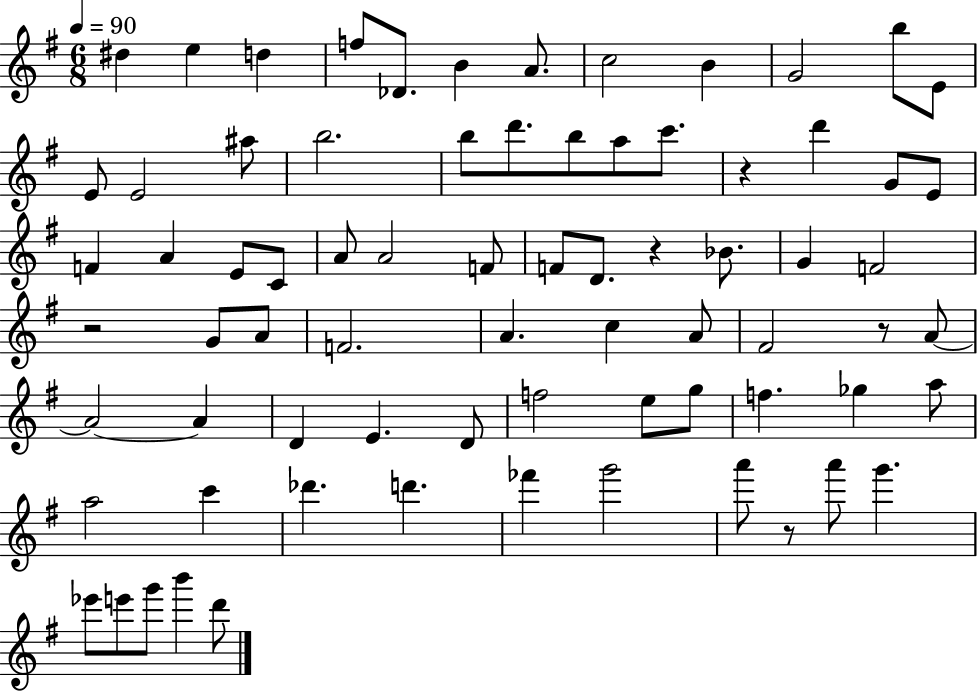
D#5/q E5/q D5/q F5/e Db4/e. B4/q A4/e. C5/h B4/q G4/h B5/e E4/e E4/e E4/h A#5/e B5/h. B5/e D6/e. B5/e A5/e C6/e. R/q D6/q G4/e E4/e F4/q A4/q E4/e C4/e A4/e A4/h F4/e F4/e D4/e. R/q Bb4/e. G4/q F4/h R/h G4/e A4/e F4/h. A4/q. C5/q A4/e F#4/h R/e A4/e A4/h A4/q D4/q E4/q. D4/e F5/h E5/e G5/e F5/q. Gb5/q A5/e A5/h C6/q Db6/q. D6/q. Fb6/q G6/h A6/e R/e A6/e G6/q. Eb6/e E6/e G6/e B6/q D6/e